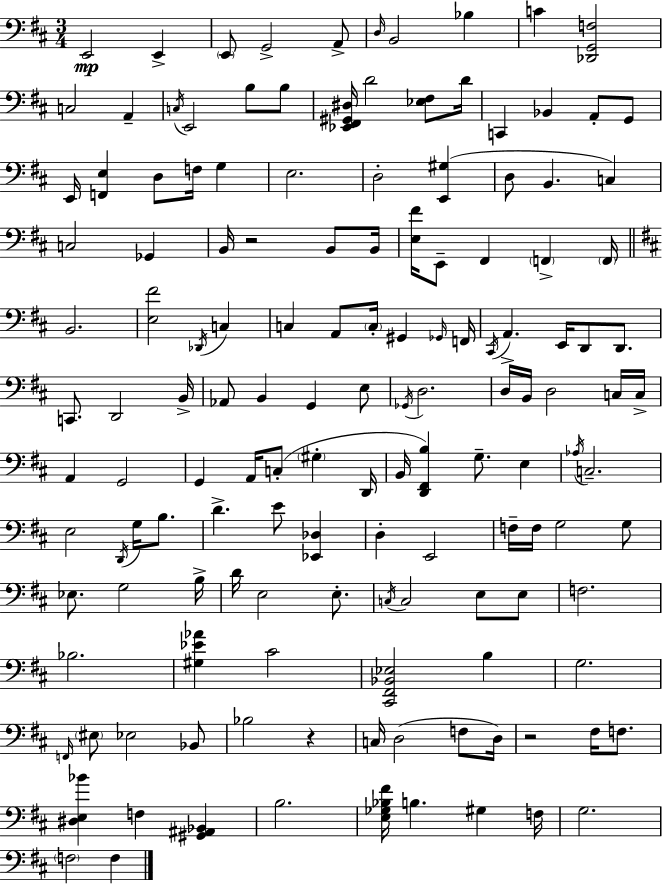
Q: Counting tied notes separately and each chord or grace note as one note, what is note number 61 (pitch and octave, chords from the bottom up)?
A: C2